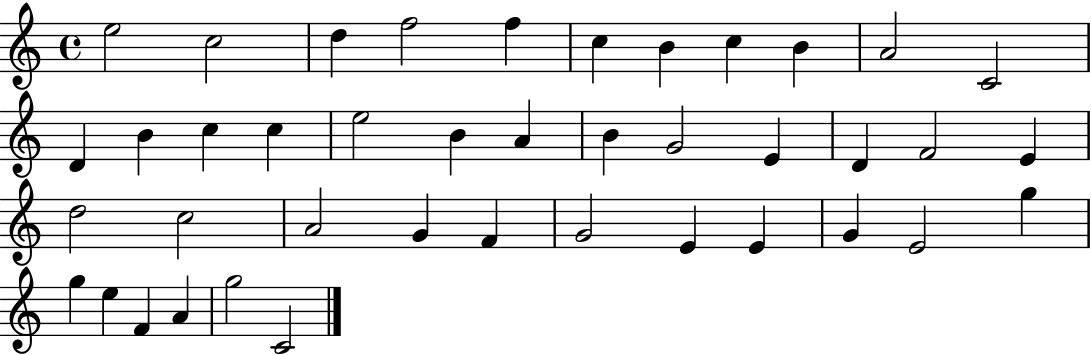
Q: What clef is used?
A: treble